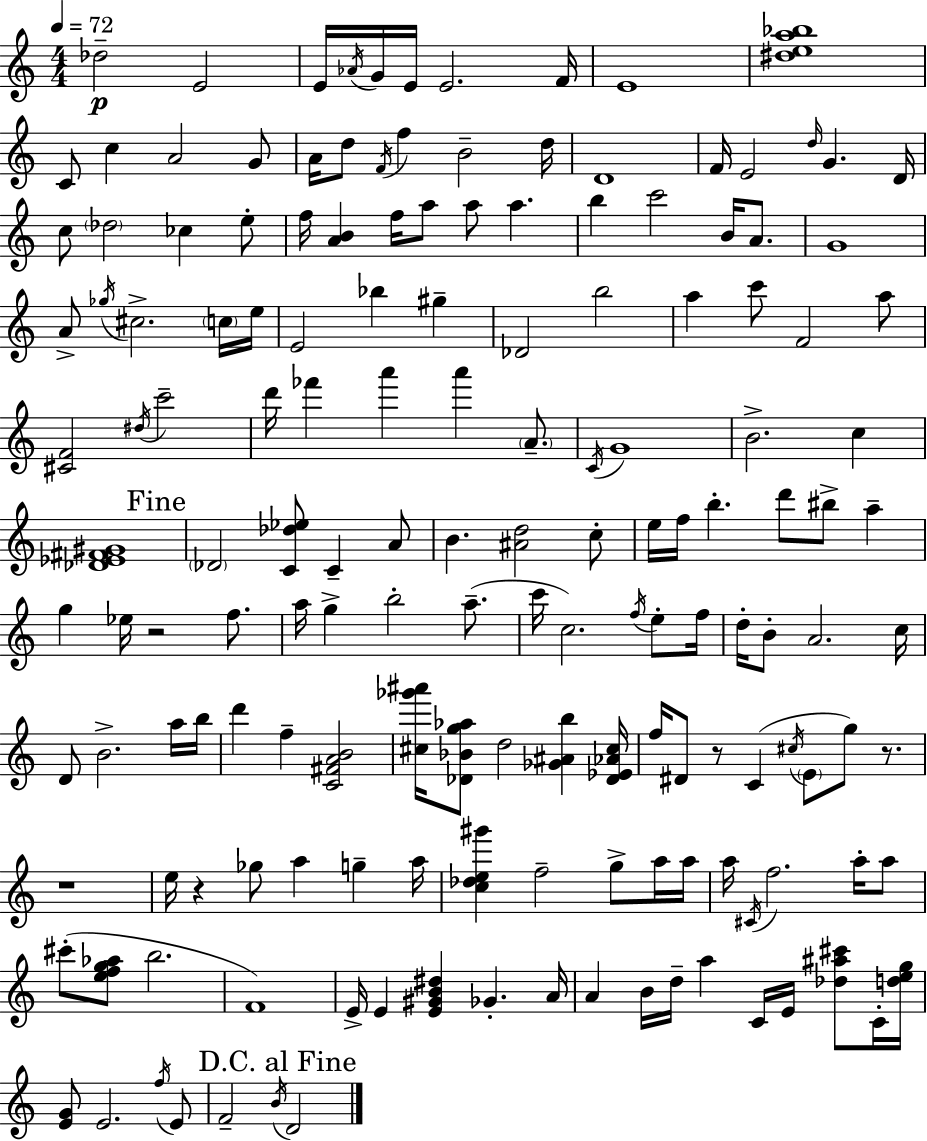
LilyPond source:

{
  \clef treble
  \numericTimeSignature
  \time 4/4
  \key c \major
  \tempo 4 = 72
  des''2--\p e'2 | e'16 \acciaccatura { aes'16 } g'16 e'16 e'2. f'16 | e'1 | <dis'' e'' a'' bes''>1 | \break c'8 c''4 a'2 g'8 | a'16 d''8 \acciaccatura { f'16 } f''4 b'2-- d''16 | d'1 | f'16 e'2 \grace { d''16 } g'4. d'16 | \break c''8 \parenthesize des''2 ces''4 e''8-. | f''16 <a' b'>4 f''16 a''8 a''8 a''4. | b''4 c'''2 b'16 a'8. | g'1 | \break a'8-> \acciaccatura { ges''16 } cis''2.-> \parenthesize c''16 e''16 | e'2 bes''4 gis''4-- | des'2 b''2 | a''4 c'''8 f'2 a''8 | \break <cis' f'>2 \acciaccatura { dis''16 } c'''2-- | d'''16 fes'''4 a'''4 a'''4 \parenthesize a'8.-- | \acciaccatura { c'16 } g'1 | b'2.-> c''4 | \break <des' ees' fis' gis'>1 | \once \override Score.RehearsalMark.break-visibility = #begin-of-line-invisible \once \override Score.RehearsalMark.self-alignment-X = #RIGHT \mark "Fine" \parenthesize des'2 <c' des'' ees''>8 c'4-- a'8 | b'4. <ais' d''>2 c''8-. | e''16 f''16 b''4.-. d'''8 bis''8-> a''4-- | \break g''4 ees''16 r2 f''8. | a''16 g''4-> b''2-. a''8.--( | c'''16 c''2.) \acciaccatura { f''16 } e''8-. f''16 | d''16-. b'8-. a'2. c''16 | \break d'8 b'2.-> a''16 b''16 | d'''4 f''4-- <c' fis' a' b'>2 | <cis'' ges''' ais'''>16 <des' bes' g'' aes''>8 d''2 <ges' ais' b''>4 <des' ees' aes' cis''>16 | f''16 dis'8 r8 c'4( \acciaccatura { cis''16 } \parenthesize e'8 g''8) r8. | \break r1 | e''16 r4 ges''8 a''4 g''4-- a''16 | <c'' des'' e'' gis'''>4 f''2-- g''8-> a''16 a''16 | a''16 \acciaccatura { cis'16 } f''2. a''16-. a''8 | \break cis'''8-.( <e'' f'' g'' aes''>8 b''2. | f'1) | e'16-> e'4 <e' gis' b' dis''>4 ges'4.-. a'16 | a'4 b'16 d''16-- a''4 c'16 e'16 <des'' ais'' cis'''>8 c'16-. <d'' e'' g''>16 | \break <e' g'>8 e'2. \acciaccatura { f''16 } e'8 | f'2-- \acciaccatura { b'16 } d'2 | \once \override Score.RehearsalMark.break-visibility = #begin-of-line-invisible \once \override Score.RehearsalMark.self-alignment-X = #RIGHT \mark "D.C. al Fine" \bar "|."
}